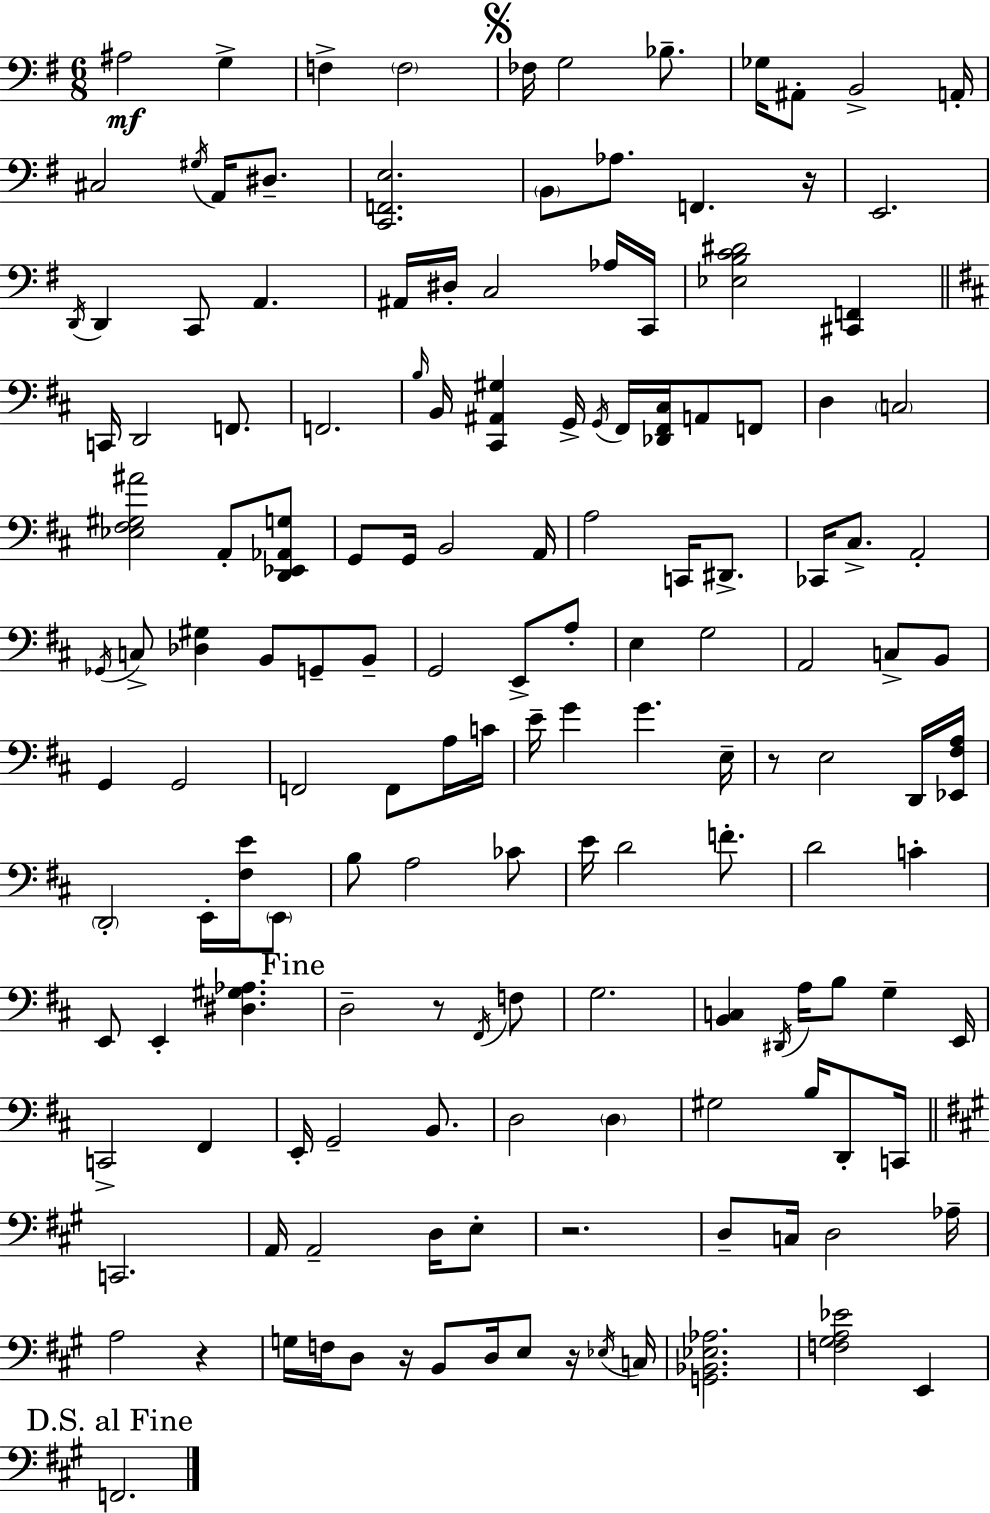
A#3/h G3/q F3/q F3/h Fb3/s G3/h Bb3/e. Gb3/s A#2/e B2/h A2/s C#3/h {G#3/s} A2/s D#3/e. [C2,F2,E3]/h. B2/e Ab3/e. F2/q. R/s E2/h. {D2/s} D2/q C2/e A2/q. A#2/s D#3/s C3/h Ab3/s C2/s [Eb3,B3,C4,D#4]/h [C#2,F2]/q C2/s D2/h F2/e. F2/h. {B3/s} B2/s [C#2,A#2,G#3]/q G2/s {G2/s} F#2/s [Db2,F#2,C#3]/s A2/e F2/e D3/q C3/h [Eb3,F#3,G#3,A#4]/h A2/e [D2,Eb2,Ab2,G3]/e G2/e G2/s B2/h A2/s A3/h C2/s D#2/e. Cb2/s C#3/e. A2/h {Gb2/s} C3/e [Db3,G#3]/q B2/e G2/e B2/e G2/h E2/e A3/e E3/q G3/h A2/h C3/e B2/e G2/q G2/h F2/h F2/e A3/s C4/s E4/s G4/q G4/q. E3/s R/e E3/h D2/s [Eb2,F#3,A3]/s D2/h E2/s [F#3,E4]/s E2/e B3/e A3/h Cb4/e E4/s D4/h F4/e. D4/h C4/q E2/e E2/q [D#3,G#3,Ab3]/q. D3/h R/e {F#2/s} F3/e G3/h. [B2,C3]/q {D#2/s} A3/s B3/e G3/q E2/s C2/h F#2/q E2/s G2/h B2/e. D3/h D3/q G#3/h B3/s D2/e C2/s C2/h. A2/s A2/h D3/s E3/e R/h. D3/e C3/s D3/h Ab3/s A3/h R/q G3/s F3/s D3/e R/s B2/e D3/s E3/e R/s {Eb3/s} C3/s [G2,Bb2,Eb3,Ab3]/h. [F3,G#3,A3,Eb4]/h E2/q F2/h.